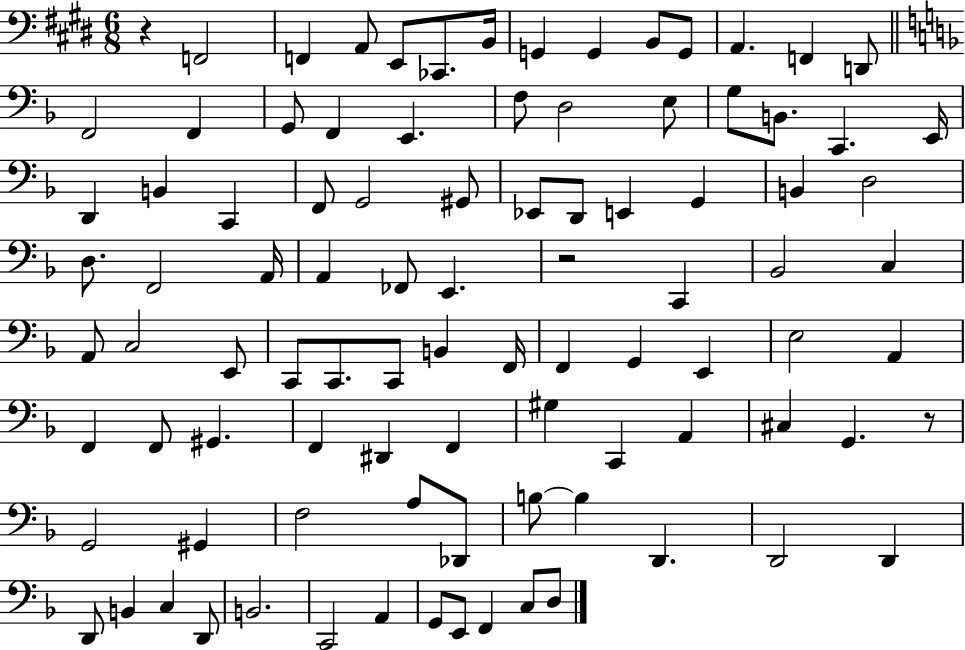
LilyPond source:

{
  \clef bass
  \numericTimeSignature
  \time 6/8
  \key e \major
  r4 f,2 | f,4 a,8 e,8 ces,8. b,16 | g,4 g,4 b,8 g,8 | a,4. f,4 d,8 | \break \bar "||" \break \key d \minor f,2 f,4 | g,8 f,4 e,4. | f8 d2 e8 | g8 b,8. c,4. e,16 | \break d,4 b,4 c,4 | f,8 g,2 gis,8 | ees,8 d,8 e,4 g,4 | b,4 d2 | \break d8. f,2 a,16 | a,4 fes,8 e,4. | r2 c,4 | bes,2 c4 | \break a,8 c2 e,8 | c,8 c,8. c,8 b,4 f,16 | f,4 g,4 e,4 | e2 a,4 | \break f,4 f,8 gis,4. | f,4 dis,4 f,4 | gis4 c,4 a,4 | cis4 g,4. r8 | \break g,2 gis,4 | f2 a8 des,8 | b8~ b4 d,4. | d,2 d,4 | \break d,8 b,4 c4 d,8 | b,2. | c,2 a,4 | g,8 e,8 f,4 c8 d8 | \break \bar "|."
}